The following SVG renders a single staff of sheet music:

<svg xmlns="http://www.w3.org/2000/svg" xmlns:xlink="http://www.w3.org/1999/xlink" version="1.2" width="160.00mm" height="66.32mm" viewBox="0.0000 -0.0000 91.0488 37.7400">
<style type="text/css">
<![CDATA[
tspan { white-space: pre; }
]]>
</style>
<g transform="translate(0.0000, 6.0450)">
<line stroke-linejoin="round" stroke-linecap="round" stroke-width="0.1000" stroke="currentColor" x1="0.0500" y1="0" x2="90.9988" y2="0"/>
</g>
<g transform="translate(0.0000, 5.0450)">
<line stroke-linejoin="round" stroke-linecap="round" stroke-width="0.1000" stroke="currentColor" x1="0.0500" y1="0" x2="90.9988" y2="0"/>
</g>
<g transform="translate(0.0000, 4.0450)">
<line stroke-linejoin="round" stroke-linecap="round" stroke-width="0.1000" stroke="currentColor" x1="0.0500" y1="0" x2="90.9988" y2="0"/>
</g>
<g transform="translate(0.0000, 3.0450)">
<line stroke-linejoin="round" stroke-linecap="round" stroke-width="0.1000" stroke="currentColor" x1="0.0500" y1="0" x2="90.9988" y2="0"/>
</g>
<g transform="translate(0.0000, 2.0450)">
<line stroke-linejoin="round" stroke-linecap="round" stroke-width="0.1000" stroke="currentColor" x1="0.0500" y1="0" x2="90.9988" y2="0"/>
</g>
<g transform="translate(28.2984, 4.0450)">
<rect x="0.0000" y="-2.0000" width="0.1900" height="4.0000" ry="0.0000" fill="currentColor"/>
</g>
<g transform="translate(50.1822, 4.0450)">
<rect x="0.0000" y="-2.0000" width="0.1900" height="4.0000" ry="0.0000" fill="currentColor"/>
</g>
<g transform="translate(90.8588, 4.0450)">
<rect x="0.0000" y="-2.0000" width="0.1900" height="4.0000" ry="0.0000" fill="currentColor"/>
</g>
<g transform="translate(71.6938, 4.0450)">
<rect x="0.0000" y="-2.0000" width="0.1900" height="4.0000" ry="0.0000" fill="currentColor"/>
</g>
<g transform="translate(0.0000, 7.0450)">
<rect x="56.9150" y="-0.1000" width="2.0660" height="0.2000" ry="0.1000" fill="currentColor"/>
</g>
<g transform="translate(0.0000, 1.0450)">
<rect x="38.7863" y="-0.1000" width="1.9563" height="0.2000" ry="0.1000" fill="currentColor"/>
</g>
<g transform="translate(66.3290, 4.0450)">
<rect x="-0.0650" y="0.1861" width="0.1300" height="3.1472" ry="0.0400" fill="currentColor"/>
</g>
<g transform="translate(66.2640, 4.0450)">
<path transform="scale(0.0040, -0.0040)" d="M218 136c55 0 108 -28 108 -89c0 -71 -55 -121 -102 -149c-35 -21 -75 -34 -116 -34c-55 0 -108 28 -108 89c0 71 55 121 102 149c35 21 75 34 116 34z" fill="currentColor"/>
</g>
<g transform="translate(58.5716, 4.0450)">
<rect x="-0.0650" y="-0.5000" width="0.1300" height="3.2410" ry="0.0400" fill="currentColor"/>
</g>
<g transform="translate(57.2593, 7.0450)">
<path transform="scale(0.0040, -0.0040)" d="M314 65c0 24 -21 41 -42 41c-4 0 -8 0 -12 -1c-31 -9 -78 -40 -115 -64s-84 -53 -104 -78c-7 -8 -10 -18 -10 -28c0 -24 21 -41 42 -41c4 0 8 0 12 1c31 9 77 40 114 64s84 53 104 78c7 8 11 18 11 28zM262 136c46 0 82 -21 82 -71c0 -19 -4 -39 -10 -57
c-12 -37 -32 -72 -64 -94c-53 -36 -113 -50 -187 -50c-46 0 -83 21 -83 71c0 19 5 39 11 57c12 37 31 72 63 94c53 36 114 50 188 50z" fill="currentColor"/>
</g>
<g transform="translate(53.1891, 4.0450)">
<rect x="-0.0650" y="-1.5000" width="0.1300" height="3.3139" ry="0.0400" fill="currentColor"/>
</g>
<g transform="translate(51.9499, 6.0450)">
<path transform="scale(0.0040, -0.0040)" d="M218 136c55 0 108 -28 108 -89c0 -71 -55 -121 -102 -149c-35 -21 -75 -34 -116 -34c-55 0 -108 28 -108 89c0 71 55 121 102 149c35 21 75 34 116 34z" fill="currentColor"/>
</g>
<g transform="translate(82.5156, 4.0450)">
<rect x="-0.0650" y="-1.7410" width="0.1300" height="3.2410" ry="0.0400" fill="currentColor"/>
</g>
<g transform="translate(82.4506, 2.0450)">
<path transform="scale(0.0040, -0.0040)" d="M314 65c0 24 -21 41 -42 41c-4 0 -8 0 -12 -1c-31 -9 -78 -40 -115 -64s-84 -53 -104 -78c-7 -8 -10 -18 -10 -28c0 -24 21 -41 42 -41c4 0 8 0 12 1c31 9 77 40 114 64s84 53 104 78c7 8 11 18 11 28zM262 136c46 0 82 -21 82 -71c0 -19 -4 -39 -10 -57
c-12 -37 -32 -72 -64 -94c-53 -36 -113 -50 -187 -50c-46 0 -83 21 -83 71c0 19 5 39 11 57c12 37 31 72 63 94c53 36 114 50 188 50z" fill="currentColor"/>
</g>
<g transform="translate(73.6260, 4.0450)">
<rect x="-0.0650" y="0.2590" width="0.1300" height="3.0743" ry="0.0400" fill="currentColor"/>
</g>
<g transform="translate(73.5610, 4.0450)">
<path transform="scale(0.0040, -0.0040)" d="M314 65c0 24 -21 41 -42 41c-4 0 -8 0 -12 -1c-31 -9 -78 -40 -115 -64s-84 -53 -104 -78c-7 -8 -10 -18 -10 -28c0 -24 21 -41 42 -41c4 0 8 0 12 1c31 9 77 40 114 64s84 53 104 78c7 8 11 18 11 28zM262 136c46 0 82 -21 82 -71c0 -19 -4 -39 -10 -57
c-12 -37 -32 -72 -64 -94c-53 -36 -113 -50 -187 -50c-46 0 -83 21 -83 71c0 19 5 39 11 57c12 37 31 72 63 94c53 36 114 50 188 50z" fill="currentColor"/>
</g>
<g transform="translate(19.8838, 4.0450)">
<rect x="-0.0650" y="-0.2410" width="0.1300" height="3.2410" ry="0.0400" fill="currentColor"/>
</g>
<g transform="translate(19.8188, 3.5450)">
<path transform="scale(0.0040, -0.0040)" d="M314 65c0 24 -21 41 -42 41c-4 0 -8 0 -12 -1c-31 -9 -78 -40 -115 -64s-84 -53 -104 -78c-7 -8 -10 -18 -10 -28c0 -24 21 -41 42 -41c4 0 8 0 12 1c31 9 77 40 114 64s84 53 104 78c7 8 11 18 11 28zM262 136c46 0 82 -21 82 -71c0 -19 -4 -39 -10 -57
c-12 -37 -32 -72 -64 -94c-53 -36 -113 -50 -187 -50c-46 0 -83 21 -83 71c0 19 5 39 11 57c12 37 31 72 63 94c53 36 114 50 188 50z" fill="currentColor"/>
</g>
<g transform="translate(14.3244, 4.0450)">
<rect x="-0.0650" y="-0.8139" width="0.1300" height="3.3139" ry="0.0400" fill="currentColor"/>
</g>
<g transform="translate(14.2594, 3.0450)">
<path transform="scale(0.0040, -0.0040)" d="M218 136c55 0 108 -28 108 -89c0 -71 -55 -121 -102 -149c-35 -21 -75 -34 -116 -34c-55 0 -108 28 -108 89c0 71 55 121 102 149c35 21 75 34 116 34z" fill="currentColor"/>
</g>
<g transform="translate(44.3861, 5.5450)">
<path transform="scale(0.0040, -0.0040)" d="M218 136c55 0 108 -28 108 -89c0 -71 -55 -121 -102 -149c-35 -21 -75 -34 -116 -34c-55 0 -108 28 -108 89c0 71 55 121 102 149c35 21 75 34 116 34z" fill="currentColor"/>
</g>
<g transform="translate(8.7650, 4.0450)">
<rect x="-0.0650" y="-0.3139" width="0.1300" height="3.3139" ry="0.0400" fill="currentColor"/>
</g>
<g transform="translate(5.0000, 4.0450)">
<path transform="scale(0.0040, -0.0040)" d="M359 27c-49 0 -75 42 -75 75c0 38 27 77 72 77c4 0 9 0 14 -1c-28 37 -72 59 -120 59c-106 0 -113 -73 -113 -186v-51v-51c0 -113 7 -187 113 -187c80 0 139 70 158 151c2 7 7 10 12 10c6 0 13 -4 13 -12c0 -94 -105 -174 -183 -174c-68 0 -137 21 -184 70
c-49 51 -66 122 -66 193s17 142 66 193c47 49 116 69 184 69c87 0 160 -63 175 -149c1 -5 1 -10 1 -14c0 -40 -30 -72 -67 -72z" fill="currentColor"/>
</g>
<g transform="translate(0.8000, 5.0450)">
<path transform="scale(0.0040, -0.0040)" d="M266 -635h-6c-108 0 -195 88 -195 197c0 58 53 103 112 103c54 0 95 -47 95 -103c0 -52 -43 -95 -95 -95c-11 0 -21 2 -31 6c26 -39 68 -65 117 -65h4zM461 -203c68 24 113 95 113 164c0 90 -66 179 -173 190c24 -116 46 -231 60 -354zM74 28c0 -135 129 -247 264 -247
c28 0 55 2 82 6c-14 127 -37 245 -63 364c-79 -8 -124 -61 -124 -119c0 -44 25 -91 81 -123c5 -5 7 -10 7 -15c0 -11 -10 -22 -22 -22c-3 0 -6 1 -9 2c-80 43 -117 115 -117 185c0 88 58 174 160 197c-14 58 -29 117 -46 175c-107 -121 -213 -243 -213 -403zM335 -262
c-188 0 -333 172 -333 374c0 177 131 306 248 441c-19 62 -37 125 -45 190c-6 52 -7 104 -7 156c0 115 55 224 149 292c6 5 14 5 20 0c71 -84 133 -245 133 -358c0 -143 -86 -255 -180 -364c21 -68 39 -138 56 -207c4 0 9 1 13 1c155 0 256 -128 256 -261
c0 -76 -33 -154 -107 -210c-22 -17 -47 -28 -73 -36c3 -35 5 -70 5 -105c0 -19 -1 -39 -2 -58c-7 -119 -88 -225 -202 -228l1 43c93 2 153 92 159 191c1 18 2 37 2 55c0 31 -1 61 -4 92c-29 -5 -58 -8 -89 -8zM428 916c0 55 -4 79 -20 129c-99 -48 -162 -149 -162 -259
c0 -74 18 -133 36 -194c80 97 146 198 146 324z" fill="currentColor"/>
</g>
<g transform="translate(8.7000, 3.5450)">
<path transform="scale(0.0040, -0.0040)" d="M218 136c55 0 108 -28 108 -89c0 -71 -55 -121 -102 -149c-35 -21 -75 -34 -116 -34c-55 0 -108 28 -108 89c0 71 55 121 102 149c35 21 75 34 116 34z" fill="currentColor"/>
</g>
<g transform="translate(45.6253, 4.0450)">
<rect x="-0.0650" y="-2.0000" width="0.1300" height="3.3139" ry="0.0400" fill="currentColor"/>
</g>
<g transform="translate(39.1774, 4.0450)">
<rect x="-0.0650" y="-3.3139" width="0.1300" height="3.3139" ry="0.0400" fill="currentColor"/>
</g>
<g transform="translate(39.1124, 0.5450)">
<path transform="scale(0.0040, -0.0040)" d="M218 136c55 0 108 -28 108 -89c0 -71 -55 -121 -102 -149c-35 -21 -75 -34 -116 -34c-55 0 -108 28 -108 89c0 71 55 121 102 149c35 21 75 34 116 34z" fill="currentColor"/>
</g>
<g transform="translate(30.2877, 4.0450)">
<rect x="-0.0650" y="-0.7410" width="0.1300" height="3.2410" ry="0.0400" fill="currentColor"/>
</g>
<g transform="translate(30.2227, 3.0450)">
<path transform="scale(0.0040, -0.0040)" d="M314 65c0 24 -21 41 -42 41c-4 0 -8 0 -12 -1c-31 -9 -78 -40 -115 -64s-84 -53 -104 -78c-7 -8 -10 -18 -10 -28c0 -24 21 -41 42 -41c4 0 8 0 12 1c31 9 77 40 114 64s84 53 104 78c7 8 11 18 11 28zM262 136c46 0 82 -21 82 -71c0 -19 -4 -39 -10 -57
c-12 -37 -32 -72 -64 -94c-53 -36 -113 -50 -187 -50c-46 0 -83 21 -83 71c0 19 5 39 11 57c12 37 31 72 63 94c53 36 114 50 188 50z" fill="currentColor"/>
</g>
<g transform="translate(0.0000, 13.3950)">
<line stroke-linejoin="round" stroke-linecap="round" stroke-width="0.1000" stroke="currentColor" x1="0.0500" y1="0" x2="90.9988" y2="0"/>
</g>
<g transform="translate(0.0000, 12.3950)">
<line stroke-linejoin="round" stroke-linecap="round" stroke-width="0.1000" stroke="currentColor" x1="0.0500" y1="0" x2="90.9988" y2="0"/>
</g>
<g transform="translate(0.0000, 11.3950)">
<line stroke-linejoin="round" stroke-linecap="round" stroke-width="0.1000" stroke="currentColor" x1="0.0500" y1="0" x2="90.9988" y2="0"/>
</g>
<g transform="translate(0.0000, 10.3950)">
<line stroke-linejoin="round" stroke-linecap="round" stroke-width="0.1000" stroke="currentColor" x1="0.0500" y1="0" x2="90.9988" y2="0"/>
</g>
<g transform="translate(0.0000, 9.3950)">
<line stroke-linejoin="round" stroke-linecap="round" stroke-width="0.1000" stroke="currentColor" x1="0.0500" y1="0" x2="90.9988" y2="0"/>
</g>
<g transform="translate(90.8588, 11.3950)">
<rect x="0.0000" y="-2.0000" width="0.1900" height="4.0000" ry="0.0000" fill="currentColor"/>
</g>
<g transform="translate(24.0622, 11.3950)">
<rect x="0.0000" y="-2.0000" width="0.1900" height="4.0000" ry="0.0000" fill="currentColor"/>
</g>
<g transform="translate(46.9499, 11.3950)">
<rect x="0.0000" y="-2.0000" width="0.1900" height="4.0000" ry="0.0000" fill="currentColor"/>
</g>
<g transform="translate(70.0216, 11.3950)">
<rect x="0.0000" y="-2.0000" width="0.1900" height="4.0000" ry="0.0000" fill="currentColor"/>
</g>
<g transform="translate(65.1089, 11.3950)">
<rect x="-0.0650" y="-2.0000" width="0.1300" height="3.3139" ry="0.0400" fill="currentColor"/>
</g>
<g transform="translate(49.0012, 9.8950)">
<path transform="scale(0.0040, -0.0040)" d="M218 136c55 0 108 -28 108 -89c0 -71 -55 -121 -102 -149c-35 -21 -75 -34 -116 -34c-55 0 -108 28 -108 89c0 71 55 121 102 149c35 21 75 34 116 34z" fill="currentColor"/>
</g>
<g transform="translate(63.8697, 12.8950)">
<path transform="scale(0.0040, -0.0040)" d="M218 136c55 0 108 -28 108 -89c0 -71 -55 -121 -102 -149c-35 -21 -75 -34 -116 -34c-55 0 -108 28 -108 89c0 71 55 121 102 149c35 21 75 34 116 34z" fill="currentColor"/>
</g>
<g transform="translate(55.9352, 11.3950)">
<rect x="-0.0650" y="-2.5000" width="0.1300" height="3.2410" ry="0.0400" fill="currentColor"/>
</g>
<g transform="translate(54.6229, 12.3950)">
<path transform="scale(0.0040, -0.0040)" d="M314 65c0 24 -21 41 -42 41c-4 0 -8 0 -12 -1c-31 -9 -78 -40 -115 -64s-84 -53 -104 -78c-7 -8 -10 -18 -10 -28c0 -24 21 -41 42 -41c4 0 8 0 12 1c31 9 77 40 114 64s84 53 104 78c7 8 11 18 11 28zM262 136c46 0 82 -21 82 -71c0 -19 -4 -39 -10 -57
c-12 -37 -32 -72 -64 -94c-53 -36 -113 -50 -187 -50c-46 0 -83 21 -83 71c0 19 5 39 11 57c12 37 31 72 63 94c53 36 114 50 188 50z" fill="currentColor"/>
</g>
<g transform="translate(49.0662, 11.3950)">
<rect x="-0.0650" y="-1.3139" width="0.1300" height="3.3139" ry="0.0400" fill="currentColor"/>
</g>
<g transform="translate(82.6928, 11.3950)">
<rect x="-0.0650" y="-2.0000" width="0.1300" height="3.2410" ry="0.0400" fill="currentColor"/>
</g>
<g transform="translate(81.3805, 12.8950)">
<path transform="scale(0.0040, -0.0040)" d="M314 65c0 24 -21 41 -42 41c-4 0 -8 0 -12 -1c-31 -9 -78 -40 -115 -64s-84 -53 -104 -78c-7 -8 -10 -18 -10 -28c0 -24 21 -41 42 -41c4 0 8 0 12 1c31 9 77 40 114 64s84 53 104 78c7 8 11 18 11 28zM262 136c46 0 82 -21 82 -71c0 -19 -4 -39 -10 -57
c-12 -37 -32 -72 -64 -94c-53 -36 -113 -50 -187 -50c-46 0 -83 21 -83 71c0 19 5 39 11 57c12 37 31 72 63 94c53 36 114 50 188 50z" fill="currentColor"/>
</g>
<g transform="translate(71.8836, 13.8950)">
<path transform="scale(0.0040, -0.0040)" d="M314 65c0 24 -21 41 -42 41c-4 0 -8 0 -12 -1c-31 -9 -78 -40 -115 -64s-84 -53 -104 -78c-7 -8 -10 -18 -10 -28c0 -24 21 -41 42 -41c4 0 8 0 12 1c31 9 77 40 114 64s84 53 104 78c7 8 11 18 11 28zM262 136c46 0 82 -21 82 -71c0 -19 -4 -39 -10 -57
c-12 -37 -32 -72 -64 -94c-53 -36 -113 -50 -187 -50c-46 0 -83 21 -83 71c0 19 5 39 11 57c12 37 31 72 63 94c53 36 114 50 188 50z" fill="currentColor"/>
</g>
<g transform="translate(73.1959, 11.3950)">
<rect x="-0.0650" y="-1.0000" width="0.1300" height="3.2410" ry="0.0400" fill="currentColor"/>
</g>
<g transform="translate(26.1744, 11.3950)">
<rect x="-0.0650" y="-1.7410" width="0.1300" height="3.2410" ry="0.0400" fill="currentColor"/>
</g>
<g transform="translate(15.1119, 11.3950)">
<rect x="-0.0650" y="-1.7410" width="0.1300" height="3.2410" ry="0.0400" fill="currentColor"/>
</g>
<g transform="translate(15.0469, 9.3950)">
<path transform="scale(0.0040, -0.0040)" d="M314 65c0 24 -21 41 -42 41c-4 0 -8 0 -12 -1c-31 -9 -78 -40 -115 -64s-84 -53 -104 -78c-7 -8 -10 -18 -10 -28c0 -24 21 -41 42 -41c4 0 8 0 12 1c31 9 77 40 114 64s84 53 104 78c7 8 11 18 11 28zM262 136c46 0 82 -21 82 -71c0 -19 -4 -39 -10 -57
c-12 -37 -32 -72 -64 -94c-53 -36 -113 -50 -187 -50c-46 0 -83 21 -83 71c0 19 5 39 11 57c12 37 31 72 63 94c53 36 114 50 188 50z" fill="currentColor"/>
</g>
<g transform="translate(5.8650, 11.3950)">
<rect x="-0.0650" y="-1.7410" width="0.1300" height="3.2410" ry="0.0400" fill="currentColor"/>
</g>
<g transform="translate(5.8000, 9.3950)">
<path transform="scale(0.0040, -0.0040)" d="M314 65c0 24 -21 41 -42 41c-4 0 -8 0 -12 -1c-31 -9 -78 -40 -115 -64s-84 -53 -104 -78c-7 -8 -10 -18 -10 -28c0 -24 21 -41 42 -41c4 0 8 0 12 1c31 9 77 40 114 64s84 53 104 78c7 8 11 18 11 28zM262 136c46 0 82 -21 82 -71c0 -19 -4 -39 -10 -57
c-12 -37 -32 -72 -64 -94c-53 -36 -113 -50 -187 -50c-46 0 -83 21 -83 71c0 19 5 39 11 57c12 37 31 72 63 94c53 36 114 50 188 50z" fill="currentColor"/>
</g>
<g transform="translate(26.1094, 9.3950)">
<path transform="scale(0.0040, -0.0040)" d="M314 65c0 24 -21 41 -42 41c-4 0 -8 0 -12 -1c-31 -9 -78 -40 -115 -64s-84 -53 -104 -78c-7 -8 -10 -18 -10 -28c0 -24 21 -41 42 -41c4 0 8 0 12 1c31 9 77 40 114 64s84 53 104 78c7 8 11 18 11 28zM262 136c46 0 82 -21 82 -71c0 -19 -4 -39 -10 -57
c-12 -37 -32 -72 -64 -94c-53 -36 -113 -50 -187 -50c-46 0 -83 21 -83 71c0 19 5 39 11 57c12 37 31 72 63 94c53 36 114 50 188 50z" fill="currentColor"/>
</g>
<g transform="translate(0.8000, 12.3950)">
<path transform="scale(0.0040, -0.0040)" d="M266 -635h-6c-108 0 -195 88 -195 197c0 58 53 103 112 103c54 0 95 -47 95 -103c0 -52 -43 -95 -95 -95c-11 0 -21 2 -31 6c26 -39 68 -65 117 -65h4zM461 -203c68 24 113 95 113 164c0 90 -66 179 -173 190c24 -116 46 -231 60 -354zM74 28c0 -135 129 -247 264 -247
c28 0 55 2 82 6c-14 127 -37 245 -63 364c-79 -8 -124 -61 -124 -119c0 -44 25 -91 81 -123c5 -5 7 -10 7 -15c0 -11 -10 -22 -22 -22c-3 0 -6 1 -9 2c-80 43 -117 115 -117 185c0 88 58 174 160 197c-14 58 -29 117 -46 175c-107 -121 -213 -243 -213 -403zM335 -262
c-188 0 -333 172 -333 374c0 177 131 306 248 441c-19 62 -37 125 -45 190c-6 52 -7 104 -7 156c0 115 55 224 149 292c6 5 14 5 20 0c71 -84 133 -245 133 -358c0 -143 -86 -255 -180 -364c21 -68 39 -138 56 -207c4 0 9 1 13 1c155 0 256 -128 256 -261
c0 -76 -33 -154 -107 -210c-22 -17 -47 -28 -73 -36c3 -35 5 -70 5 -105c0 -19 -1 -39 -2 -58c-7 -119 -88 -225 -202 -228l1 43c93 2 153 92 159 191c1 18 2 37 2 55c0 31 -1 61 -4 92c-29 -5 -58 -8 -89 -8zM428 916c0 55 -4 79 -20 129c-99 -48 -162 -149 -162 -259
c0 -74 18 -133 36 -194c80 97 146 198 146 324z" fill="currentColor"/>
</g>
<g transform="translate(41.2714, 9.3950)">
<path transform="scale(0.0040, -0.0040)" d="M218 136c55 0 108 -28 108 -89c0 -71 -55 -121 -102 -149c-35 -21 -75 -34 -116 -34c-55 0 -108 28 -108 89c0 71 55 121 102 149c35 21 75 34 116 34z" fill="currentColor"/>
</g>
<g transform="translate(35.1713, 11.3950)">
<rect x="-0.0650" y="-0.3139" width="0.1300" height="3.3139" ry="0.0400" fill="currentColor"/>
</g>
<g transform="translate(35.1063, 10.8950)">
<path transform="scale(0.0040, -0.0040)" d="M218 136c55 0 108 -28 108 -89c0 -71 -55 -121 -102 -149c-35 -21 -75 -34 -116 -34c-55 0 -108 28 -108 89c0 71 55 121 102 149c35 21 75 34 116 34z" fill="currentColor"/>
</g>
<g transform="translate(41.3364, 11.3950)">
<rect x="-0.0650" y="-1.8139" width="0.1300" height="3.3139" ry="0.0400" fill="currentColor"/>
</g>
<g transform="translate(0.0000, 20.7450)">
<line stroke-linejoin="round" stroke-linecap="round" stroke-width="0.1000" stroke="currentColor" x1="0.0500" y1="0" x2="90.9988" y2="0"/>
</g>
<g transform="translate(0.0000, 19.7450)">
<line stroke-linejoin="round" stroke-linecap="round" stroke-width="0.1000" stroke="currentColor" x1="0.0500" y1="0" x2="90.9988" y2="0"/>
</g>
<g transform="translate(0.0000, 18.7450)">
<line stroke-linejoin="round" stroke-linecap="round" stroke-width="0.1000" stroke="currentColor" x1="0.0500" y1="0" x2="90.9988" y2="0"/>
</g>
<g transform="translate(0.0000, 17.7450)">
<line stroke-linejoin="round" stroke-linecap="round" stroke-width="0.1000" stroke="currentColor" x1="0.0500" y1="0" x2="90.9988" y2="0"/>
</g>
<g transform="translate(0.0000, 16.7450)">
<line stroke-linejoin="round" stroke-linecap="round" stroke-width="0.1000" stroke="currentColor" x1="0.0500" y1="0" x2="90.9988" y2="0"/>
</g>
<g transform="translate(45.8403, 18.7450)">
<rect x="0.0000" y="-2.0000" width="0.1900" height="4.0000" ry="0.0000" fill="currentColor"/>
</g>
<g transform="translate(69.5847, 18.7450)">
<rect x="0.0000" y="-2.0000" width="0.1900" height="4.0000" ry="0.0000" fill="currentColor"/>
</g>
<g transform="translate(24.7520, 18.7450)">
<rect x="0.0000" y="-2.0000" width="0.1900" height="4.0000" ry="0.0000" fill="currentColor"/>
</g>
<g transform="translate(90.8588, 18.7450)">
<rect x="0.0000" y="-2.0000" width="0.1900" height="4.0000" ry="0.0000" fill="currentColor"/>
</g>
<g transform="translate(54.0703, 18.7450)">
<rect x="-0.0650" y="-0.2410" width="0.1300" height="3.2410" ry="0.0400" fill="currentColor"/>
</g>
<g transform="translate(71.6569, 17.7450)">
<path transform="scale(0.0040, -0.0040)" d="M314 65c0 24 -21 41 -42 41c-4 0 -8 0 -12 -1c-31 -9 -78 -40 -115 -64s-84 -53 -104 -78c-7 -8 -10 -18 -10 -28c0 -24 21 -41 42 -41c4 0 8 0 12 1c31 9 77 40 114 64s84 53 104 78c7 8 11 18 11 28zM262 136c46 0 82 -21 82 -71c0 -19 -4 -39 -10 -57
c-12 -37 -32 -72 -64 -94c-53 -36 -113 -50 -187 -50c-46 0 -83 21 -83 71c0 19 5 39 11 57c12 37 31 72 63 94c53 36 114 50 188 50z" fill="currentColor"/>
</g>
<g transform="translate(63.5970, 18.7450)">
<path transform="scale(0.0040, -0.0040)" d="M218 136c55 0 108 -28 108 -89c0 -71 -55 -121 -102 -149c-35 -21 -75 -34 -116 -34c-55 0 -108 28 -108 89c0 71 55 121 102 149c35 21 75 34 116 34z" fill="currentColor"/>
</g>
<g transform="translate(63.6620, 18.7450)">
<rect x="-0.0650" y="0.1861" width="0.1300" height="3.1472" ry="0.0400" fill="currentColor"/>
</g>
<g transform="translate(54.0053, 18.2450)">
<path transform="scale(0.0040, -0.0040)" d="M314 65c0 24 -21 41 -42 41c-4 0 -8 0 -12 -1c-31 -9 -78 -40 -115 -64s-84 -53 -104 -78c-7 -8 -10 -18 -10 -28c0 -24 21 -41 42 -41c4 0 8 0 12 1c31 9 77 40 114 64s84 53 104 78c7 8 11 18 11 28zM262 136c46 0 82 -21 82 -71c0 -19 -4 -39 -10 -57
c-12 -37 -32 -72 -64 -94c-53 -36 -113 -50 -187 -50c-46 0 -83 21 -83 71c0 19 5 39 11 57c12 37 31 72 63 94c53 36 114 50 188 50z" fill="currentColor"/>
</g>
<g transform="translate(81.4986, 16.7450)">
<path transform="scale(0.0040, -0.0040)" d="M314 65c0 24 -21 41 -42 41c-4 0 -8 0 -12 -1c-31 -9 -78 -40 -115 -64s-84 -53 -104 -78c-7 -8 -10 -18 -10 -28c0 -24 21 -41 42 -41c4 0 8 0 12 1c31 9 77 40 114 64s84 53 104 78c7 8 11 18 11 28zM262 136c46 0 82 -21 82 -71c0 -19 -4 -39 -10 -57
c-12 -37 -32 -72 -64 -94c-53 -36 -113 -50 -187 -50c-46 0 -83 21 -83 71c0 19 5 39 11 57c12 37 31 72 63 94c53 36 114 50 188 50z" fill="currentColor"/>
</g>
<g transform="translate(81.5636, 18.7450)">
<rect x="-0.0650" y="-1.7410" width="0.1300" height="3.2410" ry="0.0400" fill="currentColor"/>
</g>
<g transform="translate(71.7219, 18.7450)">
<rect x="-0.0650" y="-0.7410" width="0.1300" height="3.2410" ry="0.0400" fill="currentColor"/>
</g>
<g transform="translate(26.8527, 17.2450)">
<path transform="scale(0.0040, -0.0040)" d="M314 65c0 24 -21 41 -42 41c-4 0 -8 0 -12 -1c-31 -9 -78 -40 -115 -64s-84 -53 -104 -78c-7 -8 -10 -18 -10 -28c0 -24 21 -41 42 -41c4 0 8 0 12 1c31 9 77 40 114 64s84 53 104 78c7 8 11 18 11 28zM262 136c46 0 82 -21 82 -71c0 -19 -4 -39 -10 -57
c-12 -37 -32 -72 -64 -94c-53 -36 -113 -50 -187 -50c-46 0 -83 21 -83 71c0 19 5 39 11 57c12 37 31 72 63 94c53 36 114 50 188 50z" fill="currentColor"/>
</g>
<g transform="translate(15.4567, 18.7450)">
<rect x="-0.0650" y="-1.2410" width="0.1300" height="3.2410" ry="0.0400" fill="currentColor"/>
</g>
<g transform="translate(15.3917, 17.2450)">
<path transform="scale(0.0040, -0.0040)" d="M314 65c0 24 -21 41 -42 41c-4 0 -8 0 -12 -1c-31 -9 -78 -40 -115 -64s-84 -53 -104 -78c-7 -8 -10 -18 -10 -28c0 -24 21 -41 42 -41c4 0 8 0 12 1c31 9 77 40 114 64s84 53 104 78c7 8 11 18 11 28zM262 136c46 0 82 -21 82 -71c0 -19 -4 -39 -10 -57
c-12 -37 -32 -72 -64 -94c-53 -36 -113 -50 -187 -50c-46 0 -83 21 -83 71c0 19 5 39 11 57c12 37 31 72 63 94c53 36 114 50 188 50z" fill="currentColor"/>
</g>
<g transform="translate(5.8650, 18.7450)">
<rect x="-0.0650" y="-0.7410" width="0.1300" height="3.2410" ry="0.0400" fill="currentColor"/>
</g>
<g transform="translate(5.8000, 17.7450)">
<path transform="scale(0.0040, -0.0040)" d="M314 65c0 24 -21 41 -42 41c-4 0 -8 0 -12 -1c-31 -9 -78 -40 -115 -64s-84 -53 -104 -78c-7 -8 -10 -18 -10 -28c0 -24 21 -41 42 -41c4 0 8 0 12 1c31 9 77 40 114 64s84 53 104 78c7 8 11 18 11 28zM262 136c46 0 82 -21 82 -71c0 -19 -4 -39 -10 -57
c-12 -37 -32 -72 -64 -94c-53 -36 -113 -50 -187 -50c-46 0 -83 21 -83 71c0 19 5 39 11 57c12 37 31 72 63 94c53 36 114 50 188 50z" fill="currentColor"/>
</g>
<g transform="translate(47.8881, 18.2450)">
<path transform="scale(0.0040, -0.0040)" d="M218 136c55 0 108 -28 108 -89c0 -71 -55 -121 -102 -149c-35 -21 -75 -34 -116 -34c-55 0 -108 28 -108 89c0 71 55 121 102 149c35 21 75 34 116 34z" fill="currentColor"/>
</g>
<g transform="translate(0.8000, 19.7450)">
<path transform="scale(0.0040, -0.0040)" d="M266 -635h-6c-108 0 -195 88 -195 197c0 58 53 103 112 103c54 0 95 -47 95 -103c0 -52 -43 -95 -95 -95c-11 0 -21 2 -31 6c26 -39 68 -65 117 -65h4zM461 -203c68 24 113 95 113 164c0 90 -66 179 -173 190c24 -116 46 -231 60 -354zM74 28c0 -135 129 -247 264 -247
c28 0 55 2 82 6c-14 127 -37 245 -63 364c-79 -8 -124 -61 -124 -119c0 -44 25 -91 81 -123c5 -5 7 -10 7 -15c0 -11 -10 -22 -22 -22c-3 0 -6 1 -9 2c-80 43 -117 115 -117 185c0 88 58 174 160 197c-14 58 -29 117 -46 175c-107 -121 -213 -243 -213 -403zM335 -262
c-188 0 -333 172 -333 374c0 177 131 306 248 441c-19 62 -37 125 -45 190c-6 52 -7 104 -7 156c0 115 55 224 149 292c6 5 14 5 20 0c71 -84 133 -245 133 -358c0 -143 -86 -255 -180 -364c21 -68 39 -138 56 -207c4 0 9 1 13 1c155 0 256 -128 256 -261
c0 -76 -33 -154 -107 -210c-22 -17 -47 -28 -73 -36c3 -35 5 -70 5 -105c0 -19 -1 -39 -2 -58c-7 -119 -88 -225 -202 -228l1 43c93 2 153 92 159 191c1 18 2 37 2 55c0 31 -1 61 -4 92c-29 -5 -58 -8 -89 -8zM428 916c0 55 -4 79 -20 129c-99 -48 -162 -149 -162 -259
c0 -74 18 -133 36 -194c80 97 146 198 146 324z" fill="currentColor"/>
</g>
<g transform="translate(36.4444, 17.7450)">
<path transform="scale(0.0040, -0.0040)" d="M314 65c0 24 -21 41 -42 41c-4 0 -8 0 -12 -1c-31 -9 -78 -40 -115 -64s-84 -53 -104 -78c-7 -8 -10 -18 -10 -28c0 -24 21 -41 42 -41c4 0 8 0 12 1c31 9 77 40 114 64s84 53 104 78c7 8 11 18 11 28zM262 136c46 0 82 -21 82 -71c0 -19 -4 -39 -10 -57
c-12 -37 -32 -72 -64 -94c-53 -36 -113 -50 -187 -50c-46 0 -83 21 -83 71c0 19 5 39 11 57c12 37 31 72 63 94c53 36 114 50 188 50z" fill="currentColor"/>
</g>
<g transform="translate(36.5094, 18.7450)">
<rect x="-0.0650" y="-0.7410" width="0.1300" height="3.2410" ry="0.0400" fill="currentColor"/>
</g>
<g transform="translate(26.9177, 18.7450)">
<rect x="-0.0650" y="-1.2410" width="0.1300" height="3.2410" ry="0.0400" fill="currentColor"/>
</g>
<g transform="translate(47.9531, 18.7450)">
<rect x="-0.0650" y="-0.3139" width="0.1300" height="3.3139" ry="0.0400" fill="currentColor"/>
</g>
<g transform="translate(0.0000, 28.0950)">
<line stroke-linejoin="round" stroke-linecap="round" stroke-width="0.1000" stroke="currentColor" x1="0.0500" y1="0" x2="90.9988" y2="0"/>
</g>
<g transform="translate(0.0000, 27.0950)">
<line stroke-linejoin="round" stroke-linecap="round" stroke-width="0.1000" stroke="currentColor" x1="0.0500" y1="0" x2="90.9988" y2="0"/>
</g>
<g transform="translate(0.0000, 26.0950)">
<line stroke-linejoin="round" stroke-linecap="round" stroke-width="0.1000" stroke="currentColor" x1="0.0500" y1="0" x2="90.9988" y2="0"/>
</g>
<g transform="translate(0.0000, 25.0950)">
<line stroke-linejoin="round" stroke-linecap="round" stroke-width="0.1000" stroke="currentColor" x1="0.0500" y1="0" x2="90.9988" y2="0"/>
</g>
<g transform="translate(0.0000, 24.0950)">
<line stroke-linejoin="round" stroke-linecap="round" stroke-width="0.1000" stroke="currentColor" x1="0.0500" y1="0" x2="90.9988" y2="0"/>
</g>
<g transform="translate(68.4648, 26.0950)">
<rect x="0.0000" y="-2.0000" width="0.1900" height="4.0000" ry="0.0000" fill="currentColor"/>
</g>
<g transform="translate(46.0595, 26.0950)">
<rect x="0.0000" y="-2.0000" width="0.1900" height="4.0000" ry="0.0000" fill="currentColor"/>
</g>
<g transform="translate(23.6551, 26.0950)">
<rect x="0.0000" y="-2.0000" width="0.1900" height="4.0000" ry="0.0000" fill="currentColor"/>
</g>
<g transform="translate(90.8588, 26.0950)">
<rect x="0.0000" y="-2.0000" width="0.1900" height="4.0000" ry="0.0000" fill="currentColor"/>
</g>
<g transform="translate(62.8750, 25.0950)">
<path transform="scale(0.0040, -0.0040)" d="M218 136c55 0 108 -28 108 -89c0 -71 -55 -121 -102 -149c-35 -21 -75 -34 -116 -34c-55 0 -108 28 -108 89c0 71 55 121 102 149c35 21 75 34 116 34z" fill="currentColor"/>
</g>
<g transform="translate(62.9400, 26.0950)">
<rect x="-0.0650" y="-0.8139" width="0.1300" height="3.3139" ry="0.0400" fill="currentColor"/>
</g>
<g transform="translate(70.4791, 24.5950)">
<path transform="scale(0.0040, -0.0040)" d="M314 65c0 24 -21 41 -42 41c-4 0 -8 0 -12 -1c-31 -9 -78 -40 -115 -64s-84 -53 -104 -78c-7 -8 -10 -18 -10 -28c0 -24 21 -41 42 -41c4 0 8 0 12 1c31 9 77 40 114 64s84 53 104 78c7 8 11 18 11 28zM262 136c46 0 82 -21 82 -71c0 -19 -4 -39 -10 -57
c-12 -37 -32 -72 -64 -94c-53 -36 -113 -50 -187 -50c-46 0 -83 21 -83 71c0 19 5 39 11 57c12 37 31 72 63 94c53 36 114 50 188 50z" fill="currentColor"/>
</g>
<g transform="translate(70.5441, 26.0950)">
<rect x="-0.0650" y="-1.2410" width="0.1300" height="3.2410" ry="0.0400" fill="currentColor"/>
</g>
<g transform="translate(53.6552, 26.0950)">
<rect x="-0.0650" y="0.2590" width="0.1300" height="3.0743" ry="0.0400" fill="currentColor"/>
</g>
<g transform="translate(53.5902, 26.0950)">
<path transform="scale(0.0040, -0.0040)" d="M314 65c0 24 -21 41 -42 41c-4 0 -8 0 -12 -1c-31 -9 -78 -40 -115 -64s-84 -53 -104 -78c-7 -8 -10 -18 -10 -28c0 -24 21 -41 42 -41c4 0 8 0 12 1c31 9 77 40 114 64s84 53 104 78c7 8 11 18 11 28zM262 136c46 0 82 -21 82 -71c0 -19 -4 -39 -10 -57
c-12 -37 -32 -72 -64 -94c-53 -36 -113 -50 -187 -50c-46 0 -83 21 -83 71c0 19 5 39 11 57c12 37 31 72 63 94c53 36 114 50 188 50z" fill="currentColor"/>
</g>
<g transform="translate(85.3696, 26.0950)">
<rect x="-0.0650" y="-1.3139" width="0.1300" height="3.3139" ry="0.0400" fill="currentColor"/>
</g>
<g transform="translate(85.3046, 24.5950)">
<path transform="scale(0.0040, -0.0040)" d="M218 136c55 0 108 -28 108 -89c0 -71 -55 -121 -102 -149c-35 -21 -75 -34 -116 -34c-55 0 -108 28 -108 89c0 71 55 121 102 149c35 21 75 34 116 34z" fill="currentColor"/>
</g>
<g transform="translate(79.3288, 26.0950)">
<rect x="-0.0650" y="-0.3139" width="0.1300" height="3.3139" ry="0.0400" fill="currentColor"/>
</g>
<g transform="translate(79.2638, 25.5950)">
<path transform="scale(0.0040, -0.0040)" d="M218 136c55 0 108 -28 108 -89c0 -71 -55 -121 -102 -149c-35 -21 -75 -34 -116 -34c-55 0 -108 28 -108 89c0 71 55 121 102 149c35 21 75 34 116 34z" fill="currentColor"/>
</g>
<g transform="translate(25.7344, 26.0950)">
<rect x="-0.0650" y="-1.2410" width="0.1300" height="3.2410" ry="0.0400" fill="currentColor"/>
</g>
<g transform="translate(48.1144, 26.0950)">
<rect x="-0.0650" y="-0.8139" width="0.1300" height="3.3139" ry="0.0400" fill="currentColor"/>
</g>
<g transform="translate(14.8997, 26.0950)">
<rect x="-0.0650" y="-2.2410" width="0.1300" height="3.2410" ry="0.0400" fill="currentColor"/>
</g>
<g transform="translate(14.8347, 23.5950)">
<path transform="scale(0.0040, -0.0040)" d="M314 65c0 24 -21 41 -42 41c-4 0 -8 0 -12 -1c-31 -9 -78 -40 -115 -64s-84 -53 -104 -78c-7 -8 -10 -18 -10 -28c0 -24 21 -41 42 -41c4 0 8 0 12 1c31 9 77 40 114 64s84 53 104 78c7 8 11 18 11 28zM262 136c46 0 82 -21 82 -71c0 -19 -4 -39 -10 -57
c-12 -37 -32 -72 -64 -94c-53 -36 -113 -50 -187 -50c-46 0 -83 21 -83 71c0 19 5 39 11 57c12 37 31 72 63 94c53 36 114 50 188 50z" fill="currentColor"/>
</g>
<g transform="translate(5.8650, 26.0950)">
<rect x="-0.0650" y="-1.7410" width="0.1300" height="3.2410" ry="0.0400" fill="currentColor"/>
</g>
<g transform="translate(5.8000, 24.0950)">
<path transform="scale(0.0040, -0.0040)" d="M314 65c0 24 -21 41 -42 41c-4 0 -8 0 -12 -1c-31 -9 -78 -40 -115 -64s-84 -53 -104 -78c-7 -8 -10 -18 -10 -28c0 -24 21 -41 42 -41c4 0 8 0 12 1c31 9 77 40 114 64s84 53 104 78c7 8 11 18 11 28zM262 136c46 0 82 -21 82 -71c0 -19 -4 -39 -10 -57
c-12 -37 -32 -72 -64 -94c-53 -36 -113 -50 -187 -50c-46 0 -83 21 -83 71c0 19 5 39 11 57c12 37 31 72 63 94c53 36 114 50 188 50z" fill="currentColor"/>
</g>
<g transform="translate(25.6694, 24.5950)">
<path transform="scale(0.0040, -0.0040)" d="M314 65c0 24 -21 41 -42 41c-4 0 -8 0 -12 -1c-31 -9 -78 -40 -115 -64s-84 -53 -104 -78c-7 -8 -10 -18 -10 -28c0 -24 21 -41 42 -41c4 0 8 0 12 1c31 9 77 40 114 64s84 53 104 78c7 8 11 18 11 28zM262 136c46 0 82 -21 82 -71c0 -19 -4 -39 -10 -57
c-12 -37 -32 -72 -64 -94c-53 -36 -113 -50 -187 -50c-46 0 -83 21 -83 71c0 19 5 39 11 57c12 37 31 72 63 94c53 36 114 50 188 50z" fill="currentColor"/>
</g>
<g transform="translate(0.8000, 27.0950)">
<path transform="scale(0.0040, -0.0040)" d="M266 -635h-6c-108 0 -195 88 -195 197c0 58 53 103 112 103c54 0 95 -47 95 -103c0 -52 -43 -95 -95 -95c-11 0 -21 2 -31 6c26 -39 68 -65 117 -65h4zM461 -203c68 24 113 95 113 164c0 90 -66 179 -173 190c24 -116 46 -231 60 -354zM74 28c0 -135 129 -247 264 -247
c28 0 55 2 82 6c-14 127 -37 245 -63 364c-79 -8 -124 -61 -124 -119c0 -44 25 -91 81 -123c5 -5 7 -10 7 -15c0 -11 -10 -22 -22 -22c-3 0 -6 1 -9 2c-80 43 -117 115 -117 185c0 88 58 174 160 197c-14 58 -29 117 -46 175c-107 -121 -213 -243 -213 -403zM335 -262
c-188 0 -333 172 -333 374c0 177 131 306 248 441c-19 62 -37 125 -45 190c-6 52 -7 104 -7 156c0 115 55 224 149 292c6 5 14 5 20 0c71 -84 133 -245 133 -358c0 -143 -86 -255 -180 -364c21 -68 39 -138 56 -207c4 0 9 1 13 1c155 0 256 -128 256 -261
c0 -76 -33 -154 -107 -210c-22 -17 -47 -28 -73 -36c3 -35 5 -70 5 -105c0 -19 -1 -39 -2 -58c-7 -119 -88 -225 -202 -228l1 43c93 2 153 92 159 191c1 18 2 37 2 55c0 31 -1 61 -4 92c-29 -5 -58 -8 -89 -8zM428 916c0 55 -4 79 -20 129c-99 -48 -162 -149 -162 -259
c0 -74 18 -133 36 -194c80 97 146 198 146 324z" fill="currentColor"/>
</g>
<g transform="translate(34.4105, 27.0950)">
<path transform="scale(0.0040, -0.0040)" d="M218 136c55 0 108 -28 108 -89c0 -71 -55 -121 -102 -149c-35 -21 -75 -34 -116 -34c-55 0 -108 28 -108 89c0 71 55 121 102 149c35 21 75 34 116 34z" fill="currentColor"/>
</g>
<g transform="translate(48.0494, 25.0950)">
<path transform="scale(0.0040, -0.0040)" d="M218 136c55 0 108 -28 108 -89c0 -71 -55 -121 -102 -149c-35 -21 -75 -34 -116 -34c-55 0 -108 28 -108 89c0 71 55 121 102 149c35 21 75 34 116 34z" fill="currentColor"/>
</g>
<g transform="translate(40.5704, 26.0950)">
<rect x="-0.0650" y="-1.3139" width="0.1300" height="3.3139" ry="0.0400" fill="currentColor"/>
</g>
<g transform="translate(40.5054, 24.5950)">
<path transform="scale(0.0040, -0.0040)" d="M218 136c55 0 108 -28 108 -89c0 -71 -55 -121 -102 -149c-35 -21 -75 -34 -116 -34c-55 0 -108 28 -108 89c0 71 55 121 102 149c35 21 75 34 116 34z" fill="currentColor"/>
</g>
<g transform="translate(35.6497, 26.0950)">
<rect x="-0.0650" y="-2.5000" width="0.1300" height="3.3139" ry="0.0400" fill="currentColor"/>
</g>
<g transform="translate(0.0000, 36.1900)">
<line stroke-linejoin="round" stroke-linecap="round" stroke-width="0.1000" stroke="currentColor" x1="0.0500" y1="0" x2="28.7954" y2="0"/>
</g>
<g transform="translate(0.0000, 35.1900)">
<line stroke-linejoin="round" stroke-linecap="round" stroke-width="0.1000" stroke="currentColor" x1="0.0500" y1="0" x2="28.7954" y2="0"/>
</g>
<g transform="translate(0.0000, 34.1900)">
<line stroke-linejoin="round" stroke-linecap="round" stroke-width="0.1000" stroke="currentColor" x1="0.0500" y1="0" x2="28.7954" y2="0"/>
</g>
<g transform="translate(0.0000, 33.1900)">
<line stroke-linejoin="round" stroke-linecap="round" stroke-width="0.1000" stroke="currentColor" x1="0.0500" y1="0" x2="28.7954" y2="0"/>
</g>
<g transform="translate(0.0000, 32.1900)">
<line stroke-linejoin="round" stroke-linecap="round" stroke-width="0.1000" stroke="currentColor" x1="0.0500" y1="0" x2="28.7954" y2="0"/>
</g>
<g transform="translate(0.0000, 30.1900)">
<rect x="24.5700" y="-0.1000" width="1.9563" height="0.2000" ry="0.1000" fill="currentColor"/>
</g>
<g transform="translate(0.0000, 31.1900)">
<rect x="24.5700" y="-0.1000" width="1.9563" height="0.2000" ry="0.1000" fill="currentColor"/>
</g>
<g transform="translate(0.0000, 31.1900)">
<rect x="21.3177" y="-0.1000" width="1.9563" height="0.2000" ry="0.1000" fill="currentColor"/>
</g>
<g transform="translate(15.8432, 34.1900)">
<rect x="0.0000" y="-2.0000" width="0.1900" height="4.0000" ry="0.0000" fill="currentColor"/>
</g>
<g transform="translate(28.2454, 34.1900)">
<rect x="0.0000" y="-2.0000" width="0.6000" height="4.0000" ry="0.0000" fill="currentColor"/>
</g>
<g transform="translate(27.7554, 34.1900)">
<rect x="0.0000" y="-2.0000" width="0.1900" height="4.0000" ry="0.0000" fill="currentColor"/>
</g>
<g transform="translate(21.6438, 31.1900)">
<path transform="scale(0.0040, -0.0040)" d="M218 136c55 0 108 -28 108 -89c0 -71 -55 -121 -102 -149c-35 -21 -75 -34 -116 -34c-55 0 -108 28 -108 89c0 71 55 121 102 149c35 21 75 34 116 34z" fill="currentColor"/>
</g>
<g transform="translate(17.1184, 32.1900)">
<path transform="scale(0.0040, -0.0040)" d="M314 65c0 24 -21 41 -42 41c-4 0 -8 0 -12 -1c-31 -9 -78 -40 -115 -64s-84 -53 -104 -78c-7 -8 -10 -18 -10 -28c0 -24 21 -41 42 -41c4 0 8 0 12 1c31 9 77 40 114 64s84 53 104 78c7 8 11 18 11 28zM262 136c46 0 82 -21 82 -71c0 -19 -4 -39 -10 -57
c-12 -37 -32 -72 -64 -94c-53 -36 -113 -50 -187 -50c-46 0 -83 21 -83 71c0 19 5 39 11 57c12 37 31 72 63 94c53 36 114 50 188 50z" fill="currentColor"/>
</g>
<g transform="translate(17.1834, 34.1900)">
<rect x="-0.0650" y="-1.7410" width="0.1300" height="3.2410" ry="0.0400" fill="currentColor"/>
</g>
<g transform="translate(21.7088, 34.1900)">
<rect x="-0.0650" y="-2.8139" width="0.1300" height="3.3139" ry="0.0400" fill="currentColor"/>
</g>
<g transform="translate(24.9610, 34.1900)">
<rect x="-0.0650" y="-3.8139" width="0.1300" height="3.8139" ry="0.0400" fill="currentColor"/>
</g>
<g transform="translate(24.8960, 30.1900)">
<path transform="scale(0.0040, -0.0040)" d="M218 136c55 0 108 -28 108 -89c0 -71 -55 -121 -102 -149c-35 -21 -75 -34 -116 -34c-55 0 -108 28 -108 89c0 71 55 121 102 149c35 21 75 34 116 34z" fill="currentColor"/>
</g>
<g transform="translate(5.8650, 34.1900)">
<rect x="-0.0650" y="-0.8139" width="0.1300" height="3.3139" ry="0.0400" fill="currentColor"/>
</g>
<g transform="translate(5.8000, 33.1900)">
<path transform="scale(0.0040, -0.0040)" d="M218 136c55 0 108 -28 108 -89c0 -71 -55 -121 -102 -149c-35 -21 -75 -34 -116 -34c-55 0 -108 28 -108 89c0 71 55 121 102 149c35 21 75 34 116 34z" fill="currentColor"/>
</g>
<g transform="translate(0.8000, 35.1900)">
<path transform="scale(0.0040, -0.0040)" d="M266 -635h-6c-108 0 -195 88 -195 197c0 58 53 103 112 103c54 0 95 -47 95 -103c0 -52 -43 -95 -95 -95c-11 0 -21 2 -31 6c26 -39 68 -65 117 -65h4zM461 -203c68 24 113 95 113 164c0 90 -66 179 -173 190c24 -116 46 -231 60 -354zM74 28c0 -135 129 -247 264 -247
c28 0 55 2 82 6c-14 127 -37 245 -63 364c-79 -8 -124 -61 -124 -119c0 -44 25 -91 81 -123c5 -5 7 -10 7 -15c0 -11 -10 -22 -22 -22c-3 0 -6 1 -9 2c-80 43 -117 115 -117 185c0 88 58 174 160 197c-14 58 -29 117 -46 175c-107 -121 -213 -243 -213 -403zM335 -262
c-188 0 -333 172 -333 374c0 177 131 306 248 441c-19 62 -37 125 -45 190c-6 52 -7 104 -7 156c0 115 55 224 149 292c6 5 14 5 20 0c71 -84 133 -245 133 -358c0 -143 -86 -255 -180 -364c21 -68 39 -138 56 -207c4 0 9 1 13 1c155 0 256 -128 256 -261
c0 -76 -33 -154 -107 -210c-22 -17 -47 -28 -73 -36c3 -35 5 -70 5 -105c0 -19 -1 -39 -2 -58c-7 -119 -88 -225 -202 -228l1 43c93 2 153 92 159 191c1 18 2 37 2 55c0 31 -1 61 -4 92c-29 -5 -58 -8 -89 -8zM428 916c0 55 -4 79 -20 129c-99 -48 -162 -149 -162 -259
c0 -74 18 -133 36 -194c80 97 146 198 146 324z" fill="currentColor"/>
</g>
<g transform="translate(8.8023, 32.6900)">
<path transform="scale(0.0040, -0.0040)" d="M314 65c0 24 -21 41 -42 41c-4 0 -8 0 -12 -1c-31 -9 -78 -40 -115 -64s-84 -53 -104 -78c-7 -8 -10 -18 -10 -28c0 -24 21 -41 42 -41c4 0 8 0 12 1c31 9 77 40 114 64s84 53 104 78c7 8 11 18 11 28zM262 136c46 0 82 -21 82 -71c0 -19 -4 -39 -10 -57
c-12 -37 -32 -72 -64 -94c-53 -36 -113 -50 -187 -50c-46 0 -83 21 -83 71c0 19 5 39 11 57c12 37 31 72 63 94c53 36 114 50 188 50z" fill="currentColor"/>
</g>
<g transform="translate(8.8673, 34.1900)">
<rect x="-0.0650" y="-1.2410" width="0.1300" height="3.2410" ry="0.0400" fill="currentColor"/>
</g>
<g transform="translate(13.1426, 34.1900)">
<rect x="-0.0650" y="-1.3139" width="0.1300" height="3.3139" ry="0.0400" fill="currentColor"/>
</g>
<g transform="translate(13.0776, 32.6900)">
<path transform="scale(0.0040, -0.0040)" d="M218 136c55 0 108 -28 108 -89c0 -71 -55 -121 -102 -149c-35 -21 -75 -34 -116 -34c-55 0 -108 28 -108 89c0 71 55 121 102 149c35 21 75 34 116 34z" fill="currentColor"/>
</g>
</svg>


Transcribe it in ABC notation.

X:1
T:
M:C
L:1/8
K:C
c2 d2 c4 | d4 b2 F2 | E2 C4 B2 | B4 f4 |
f4 f4 | f4 c2 f2 | e2 G4 F2 | D4 F4 |
d4 e4 | e4 d4 | c2 c4 B2 | d4 f4 |
f4 g4 | e4 G2 e2 | d2 B4 d2 | e4 c2 e2 |
d2 e4 e2 | f4 a2 c'2 |]